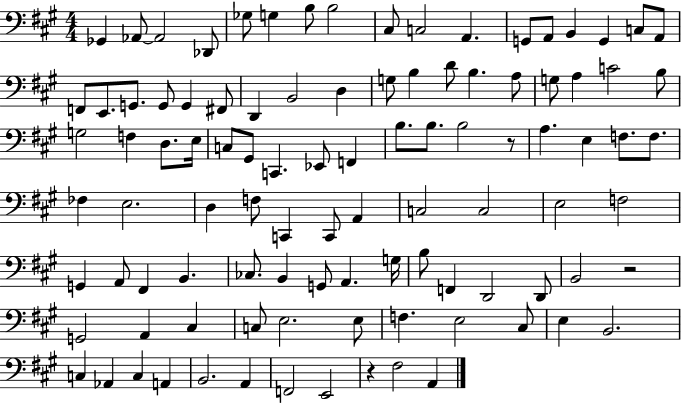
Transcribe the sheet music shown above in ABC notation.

X:1
T:
M:4/4
L:1/8
K:A clef=bass
_G,,2 _A,,- _A,,4 _D,, | _G, =G,2 B, B,4 | C, =C,4 A,,3 | =G,, A,, B,,2 =G,,2 =C, A,, |
=F,, E,,3/2 =G,,3/2 =G,, =G,,2 ^F,, | D,,2 B,,4 D,2 | =G, B,2 D B,3 A, | =G, A,2 =C4 B, |
=G,4 =F,2 D,3/2 E,/2 | =C, G,, =C,,3 _E,, =F,,2 | B,3/2 B,3/2 B,4 z | A,3 E,2 =F,3/2 =F,3/2 |
_F,2 E,6 | D,2 =F, =C,,2 =C,, A,,2 | =C,4 =C,4 | E,4 =F,4 |
=G,,2 A,, F,,2 B,,3 | _C,3/2 B,,2 =G,, A,,3 =G,/2 | B, =F,,2 D,,4 D,, | B,,4 z4 |
=G,,4 A,,2 C,2 | =C, E,6 E, | =F,3 E,4 C, | E,2 B,,6 |
=C,2 _A,,2 =C,2 =A,,2 | B,,6 A,,2 | =F,,4 E,,4 | z2 F,4 A,,2 |]